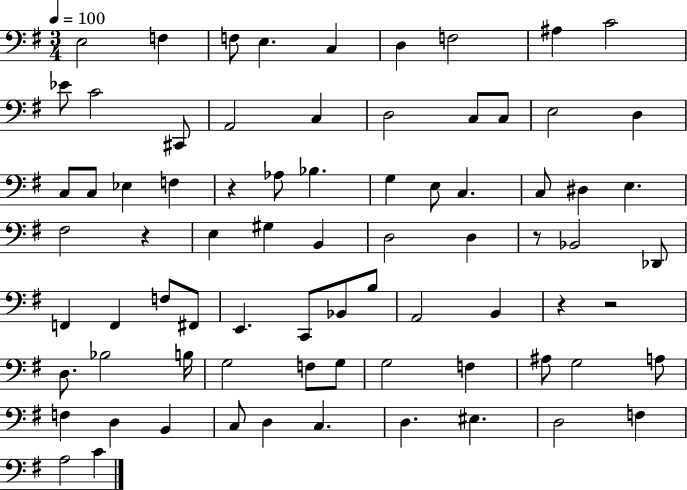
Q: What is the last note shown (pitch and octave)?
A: C4